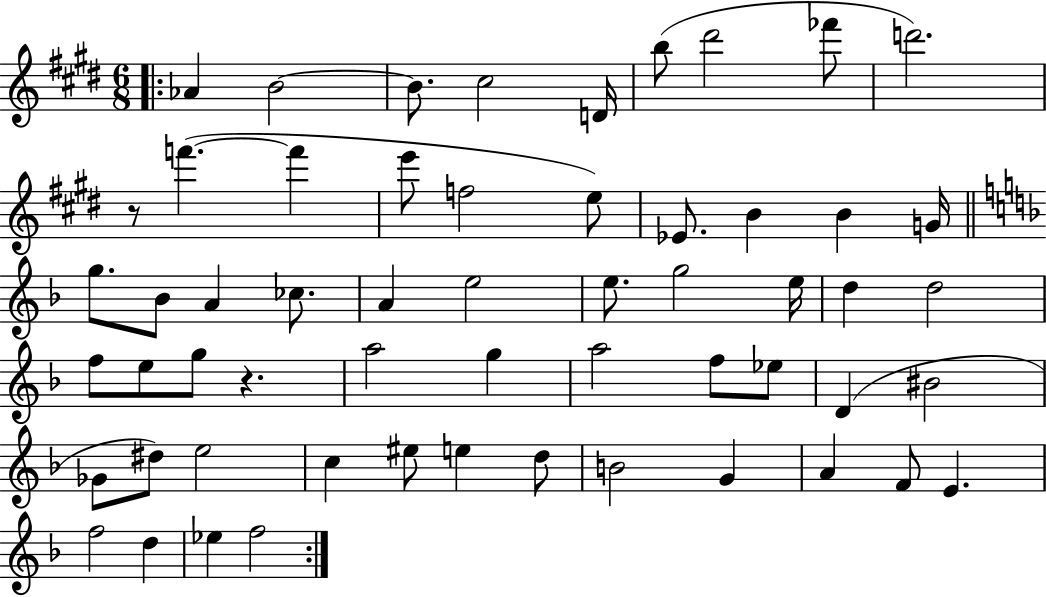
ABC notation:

X:1
T:
M:6/8
L:1/8
K:E
|: _A2 B4- | B3/2 c4 =D/2 | (b d'4 _f' | =d'6) |
z (=f'3- =f'2 | e' =f4 e) | _E3/2 B2 B2 =G/2 ||
K:F
g3/2 B A2 _c3/2 | A2 e4 | e3/2 g4 e/2 | d2 d4 |
f e g z3 | a4 g2 | a4 f _e | (D2 ^B4 |
_G ^d) e4 | c2 ^e =e2 d | =B4 G2 | A2 F E3 |
f4 d2 | _e2 f4 :|